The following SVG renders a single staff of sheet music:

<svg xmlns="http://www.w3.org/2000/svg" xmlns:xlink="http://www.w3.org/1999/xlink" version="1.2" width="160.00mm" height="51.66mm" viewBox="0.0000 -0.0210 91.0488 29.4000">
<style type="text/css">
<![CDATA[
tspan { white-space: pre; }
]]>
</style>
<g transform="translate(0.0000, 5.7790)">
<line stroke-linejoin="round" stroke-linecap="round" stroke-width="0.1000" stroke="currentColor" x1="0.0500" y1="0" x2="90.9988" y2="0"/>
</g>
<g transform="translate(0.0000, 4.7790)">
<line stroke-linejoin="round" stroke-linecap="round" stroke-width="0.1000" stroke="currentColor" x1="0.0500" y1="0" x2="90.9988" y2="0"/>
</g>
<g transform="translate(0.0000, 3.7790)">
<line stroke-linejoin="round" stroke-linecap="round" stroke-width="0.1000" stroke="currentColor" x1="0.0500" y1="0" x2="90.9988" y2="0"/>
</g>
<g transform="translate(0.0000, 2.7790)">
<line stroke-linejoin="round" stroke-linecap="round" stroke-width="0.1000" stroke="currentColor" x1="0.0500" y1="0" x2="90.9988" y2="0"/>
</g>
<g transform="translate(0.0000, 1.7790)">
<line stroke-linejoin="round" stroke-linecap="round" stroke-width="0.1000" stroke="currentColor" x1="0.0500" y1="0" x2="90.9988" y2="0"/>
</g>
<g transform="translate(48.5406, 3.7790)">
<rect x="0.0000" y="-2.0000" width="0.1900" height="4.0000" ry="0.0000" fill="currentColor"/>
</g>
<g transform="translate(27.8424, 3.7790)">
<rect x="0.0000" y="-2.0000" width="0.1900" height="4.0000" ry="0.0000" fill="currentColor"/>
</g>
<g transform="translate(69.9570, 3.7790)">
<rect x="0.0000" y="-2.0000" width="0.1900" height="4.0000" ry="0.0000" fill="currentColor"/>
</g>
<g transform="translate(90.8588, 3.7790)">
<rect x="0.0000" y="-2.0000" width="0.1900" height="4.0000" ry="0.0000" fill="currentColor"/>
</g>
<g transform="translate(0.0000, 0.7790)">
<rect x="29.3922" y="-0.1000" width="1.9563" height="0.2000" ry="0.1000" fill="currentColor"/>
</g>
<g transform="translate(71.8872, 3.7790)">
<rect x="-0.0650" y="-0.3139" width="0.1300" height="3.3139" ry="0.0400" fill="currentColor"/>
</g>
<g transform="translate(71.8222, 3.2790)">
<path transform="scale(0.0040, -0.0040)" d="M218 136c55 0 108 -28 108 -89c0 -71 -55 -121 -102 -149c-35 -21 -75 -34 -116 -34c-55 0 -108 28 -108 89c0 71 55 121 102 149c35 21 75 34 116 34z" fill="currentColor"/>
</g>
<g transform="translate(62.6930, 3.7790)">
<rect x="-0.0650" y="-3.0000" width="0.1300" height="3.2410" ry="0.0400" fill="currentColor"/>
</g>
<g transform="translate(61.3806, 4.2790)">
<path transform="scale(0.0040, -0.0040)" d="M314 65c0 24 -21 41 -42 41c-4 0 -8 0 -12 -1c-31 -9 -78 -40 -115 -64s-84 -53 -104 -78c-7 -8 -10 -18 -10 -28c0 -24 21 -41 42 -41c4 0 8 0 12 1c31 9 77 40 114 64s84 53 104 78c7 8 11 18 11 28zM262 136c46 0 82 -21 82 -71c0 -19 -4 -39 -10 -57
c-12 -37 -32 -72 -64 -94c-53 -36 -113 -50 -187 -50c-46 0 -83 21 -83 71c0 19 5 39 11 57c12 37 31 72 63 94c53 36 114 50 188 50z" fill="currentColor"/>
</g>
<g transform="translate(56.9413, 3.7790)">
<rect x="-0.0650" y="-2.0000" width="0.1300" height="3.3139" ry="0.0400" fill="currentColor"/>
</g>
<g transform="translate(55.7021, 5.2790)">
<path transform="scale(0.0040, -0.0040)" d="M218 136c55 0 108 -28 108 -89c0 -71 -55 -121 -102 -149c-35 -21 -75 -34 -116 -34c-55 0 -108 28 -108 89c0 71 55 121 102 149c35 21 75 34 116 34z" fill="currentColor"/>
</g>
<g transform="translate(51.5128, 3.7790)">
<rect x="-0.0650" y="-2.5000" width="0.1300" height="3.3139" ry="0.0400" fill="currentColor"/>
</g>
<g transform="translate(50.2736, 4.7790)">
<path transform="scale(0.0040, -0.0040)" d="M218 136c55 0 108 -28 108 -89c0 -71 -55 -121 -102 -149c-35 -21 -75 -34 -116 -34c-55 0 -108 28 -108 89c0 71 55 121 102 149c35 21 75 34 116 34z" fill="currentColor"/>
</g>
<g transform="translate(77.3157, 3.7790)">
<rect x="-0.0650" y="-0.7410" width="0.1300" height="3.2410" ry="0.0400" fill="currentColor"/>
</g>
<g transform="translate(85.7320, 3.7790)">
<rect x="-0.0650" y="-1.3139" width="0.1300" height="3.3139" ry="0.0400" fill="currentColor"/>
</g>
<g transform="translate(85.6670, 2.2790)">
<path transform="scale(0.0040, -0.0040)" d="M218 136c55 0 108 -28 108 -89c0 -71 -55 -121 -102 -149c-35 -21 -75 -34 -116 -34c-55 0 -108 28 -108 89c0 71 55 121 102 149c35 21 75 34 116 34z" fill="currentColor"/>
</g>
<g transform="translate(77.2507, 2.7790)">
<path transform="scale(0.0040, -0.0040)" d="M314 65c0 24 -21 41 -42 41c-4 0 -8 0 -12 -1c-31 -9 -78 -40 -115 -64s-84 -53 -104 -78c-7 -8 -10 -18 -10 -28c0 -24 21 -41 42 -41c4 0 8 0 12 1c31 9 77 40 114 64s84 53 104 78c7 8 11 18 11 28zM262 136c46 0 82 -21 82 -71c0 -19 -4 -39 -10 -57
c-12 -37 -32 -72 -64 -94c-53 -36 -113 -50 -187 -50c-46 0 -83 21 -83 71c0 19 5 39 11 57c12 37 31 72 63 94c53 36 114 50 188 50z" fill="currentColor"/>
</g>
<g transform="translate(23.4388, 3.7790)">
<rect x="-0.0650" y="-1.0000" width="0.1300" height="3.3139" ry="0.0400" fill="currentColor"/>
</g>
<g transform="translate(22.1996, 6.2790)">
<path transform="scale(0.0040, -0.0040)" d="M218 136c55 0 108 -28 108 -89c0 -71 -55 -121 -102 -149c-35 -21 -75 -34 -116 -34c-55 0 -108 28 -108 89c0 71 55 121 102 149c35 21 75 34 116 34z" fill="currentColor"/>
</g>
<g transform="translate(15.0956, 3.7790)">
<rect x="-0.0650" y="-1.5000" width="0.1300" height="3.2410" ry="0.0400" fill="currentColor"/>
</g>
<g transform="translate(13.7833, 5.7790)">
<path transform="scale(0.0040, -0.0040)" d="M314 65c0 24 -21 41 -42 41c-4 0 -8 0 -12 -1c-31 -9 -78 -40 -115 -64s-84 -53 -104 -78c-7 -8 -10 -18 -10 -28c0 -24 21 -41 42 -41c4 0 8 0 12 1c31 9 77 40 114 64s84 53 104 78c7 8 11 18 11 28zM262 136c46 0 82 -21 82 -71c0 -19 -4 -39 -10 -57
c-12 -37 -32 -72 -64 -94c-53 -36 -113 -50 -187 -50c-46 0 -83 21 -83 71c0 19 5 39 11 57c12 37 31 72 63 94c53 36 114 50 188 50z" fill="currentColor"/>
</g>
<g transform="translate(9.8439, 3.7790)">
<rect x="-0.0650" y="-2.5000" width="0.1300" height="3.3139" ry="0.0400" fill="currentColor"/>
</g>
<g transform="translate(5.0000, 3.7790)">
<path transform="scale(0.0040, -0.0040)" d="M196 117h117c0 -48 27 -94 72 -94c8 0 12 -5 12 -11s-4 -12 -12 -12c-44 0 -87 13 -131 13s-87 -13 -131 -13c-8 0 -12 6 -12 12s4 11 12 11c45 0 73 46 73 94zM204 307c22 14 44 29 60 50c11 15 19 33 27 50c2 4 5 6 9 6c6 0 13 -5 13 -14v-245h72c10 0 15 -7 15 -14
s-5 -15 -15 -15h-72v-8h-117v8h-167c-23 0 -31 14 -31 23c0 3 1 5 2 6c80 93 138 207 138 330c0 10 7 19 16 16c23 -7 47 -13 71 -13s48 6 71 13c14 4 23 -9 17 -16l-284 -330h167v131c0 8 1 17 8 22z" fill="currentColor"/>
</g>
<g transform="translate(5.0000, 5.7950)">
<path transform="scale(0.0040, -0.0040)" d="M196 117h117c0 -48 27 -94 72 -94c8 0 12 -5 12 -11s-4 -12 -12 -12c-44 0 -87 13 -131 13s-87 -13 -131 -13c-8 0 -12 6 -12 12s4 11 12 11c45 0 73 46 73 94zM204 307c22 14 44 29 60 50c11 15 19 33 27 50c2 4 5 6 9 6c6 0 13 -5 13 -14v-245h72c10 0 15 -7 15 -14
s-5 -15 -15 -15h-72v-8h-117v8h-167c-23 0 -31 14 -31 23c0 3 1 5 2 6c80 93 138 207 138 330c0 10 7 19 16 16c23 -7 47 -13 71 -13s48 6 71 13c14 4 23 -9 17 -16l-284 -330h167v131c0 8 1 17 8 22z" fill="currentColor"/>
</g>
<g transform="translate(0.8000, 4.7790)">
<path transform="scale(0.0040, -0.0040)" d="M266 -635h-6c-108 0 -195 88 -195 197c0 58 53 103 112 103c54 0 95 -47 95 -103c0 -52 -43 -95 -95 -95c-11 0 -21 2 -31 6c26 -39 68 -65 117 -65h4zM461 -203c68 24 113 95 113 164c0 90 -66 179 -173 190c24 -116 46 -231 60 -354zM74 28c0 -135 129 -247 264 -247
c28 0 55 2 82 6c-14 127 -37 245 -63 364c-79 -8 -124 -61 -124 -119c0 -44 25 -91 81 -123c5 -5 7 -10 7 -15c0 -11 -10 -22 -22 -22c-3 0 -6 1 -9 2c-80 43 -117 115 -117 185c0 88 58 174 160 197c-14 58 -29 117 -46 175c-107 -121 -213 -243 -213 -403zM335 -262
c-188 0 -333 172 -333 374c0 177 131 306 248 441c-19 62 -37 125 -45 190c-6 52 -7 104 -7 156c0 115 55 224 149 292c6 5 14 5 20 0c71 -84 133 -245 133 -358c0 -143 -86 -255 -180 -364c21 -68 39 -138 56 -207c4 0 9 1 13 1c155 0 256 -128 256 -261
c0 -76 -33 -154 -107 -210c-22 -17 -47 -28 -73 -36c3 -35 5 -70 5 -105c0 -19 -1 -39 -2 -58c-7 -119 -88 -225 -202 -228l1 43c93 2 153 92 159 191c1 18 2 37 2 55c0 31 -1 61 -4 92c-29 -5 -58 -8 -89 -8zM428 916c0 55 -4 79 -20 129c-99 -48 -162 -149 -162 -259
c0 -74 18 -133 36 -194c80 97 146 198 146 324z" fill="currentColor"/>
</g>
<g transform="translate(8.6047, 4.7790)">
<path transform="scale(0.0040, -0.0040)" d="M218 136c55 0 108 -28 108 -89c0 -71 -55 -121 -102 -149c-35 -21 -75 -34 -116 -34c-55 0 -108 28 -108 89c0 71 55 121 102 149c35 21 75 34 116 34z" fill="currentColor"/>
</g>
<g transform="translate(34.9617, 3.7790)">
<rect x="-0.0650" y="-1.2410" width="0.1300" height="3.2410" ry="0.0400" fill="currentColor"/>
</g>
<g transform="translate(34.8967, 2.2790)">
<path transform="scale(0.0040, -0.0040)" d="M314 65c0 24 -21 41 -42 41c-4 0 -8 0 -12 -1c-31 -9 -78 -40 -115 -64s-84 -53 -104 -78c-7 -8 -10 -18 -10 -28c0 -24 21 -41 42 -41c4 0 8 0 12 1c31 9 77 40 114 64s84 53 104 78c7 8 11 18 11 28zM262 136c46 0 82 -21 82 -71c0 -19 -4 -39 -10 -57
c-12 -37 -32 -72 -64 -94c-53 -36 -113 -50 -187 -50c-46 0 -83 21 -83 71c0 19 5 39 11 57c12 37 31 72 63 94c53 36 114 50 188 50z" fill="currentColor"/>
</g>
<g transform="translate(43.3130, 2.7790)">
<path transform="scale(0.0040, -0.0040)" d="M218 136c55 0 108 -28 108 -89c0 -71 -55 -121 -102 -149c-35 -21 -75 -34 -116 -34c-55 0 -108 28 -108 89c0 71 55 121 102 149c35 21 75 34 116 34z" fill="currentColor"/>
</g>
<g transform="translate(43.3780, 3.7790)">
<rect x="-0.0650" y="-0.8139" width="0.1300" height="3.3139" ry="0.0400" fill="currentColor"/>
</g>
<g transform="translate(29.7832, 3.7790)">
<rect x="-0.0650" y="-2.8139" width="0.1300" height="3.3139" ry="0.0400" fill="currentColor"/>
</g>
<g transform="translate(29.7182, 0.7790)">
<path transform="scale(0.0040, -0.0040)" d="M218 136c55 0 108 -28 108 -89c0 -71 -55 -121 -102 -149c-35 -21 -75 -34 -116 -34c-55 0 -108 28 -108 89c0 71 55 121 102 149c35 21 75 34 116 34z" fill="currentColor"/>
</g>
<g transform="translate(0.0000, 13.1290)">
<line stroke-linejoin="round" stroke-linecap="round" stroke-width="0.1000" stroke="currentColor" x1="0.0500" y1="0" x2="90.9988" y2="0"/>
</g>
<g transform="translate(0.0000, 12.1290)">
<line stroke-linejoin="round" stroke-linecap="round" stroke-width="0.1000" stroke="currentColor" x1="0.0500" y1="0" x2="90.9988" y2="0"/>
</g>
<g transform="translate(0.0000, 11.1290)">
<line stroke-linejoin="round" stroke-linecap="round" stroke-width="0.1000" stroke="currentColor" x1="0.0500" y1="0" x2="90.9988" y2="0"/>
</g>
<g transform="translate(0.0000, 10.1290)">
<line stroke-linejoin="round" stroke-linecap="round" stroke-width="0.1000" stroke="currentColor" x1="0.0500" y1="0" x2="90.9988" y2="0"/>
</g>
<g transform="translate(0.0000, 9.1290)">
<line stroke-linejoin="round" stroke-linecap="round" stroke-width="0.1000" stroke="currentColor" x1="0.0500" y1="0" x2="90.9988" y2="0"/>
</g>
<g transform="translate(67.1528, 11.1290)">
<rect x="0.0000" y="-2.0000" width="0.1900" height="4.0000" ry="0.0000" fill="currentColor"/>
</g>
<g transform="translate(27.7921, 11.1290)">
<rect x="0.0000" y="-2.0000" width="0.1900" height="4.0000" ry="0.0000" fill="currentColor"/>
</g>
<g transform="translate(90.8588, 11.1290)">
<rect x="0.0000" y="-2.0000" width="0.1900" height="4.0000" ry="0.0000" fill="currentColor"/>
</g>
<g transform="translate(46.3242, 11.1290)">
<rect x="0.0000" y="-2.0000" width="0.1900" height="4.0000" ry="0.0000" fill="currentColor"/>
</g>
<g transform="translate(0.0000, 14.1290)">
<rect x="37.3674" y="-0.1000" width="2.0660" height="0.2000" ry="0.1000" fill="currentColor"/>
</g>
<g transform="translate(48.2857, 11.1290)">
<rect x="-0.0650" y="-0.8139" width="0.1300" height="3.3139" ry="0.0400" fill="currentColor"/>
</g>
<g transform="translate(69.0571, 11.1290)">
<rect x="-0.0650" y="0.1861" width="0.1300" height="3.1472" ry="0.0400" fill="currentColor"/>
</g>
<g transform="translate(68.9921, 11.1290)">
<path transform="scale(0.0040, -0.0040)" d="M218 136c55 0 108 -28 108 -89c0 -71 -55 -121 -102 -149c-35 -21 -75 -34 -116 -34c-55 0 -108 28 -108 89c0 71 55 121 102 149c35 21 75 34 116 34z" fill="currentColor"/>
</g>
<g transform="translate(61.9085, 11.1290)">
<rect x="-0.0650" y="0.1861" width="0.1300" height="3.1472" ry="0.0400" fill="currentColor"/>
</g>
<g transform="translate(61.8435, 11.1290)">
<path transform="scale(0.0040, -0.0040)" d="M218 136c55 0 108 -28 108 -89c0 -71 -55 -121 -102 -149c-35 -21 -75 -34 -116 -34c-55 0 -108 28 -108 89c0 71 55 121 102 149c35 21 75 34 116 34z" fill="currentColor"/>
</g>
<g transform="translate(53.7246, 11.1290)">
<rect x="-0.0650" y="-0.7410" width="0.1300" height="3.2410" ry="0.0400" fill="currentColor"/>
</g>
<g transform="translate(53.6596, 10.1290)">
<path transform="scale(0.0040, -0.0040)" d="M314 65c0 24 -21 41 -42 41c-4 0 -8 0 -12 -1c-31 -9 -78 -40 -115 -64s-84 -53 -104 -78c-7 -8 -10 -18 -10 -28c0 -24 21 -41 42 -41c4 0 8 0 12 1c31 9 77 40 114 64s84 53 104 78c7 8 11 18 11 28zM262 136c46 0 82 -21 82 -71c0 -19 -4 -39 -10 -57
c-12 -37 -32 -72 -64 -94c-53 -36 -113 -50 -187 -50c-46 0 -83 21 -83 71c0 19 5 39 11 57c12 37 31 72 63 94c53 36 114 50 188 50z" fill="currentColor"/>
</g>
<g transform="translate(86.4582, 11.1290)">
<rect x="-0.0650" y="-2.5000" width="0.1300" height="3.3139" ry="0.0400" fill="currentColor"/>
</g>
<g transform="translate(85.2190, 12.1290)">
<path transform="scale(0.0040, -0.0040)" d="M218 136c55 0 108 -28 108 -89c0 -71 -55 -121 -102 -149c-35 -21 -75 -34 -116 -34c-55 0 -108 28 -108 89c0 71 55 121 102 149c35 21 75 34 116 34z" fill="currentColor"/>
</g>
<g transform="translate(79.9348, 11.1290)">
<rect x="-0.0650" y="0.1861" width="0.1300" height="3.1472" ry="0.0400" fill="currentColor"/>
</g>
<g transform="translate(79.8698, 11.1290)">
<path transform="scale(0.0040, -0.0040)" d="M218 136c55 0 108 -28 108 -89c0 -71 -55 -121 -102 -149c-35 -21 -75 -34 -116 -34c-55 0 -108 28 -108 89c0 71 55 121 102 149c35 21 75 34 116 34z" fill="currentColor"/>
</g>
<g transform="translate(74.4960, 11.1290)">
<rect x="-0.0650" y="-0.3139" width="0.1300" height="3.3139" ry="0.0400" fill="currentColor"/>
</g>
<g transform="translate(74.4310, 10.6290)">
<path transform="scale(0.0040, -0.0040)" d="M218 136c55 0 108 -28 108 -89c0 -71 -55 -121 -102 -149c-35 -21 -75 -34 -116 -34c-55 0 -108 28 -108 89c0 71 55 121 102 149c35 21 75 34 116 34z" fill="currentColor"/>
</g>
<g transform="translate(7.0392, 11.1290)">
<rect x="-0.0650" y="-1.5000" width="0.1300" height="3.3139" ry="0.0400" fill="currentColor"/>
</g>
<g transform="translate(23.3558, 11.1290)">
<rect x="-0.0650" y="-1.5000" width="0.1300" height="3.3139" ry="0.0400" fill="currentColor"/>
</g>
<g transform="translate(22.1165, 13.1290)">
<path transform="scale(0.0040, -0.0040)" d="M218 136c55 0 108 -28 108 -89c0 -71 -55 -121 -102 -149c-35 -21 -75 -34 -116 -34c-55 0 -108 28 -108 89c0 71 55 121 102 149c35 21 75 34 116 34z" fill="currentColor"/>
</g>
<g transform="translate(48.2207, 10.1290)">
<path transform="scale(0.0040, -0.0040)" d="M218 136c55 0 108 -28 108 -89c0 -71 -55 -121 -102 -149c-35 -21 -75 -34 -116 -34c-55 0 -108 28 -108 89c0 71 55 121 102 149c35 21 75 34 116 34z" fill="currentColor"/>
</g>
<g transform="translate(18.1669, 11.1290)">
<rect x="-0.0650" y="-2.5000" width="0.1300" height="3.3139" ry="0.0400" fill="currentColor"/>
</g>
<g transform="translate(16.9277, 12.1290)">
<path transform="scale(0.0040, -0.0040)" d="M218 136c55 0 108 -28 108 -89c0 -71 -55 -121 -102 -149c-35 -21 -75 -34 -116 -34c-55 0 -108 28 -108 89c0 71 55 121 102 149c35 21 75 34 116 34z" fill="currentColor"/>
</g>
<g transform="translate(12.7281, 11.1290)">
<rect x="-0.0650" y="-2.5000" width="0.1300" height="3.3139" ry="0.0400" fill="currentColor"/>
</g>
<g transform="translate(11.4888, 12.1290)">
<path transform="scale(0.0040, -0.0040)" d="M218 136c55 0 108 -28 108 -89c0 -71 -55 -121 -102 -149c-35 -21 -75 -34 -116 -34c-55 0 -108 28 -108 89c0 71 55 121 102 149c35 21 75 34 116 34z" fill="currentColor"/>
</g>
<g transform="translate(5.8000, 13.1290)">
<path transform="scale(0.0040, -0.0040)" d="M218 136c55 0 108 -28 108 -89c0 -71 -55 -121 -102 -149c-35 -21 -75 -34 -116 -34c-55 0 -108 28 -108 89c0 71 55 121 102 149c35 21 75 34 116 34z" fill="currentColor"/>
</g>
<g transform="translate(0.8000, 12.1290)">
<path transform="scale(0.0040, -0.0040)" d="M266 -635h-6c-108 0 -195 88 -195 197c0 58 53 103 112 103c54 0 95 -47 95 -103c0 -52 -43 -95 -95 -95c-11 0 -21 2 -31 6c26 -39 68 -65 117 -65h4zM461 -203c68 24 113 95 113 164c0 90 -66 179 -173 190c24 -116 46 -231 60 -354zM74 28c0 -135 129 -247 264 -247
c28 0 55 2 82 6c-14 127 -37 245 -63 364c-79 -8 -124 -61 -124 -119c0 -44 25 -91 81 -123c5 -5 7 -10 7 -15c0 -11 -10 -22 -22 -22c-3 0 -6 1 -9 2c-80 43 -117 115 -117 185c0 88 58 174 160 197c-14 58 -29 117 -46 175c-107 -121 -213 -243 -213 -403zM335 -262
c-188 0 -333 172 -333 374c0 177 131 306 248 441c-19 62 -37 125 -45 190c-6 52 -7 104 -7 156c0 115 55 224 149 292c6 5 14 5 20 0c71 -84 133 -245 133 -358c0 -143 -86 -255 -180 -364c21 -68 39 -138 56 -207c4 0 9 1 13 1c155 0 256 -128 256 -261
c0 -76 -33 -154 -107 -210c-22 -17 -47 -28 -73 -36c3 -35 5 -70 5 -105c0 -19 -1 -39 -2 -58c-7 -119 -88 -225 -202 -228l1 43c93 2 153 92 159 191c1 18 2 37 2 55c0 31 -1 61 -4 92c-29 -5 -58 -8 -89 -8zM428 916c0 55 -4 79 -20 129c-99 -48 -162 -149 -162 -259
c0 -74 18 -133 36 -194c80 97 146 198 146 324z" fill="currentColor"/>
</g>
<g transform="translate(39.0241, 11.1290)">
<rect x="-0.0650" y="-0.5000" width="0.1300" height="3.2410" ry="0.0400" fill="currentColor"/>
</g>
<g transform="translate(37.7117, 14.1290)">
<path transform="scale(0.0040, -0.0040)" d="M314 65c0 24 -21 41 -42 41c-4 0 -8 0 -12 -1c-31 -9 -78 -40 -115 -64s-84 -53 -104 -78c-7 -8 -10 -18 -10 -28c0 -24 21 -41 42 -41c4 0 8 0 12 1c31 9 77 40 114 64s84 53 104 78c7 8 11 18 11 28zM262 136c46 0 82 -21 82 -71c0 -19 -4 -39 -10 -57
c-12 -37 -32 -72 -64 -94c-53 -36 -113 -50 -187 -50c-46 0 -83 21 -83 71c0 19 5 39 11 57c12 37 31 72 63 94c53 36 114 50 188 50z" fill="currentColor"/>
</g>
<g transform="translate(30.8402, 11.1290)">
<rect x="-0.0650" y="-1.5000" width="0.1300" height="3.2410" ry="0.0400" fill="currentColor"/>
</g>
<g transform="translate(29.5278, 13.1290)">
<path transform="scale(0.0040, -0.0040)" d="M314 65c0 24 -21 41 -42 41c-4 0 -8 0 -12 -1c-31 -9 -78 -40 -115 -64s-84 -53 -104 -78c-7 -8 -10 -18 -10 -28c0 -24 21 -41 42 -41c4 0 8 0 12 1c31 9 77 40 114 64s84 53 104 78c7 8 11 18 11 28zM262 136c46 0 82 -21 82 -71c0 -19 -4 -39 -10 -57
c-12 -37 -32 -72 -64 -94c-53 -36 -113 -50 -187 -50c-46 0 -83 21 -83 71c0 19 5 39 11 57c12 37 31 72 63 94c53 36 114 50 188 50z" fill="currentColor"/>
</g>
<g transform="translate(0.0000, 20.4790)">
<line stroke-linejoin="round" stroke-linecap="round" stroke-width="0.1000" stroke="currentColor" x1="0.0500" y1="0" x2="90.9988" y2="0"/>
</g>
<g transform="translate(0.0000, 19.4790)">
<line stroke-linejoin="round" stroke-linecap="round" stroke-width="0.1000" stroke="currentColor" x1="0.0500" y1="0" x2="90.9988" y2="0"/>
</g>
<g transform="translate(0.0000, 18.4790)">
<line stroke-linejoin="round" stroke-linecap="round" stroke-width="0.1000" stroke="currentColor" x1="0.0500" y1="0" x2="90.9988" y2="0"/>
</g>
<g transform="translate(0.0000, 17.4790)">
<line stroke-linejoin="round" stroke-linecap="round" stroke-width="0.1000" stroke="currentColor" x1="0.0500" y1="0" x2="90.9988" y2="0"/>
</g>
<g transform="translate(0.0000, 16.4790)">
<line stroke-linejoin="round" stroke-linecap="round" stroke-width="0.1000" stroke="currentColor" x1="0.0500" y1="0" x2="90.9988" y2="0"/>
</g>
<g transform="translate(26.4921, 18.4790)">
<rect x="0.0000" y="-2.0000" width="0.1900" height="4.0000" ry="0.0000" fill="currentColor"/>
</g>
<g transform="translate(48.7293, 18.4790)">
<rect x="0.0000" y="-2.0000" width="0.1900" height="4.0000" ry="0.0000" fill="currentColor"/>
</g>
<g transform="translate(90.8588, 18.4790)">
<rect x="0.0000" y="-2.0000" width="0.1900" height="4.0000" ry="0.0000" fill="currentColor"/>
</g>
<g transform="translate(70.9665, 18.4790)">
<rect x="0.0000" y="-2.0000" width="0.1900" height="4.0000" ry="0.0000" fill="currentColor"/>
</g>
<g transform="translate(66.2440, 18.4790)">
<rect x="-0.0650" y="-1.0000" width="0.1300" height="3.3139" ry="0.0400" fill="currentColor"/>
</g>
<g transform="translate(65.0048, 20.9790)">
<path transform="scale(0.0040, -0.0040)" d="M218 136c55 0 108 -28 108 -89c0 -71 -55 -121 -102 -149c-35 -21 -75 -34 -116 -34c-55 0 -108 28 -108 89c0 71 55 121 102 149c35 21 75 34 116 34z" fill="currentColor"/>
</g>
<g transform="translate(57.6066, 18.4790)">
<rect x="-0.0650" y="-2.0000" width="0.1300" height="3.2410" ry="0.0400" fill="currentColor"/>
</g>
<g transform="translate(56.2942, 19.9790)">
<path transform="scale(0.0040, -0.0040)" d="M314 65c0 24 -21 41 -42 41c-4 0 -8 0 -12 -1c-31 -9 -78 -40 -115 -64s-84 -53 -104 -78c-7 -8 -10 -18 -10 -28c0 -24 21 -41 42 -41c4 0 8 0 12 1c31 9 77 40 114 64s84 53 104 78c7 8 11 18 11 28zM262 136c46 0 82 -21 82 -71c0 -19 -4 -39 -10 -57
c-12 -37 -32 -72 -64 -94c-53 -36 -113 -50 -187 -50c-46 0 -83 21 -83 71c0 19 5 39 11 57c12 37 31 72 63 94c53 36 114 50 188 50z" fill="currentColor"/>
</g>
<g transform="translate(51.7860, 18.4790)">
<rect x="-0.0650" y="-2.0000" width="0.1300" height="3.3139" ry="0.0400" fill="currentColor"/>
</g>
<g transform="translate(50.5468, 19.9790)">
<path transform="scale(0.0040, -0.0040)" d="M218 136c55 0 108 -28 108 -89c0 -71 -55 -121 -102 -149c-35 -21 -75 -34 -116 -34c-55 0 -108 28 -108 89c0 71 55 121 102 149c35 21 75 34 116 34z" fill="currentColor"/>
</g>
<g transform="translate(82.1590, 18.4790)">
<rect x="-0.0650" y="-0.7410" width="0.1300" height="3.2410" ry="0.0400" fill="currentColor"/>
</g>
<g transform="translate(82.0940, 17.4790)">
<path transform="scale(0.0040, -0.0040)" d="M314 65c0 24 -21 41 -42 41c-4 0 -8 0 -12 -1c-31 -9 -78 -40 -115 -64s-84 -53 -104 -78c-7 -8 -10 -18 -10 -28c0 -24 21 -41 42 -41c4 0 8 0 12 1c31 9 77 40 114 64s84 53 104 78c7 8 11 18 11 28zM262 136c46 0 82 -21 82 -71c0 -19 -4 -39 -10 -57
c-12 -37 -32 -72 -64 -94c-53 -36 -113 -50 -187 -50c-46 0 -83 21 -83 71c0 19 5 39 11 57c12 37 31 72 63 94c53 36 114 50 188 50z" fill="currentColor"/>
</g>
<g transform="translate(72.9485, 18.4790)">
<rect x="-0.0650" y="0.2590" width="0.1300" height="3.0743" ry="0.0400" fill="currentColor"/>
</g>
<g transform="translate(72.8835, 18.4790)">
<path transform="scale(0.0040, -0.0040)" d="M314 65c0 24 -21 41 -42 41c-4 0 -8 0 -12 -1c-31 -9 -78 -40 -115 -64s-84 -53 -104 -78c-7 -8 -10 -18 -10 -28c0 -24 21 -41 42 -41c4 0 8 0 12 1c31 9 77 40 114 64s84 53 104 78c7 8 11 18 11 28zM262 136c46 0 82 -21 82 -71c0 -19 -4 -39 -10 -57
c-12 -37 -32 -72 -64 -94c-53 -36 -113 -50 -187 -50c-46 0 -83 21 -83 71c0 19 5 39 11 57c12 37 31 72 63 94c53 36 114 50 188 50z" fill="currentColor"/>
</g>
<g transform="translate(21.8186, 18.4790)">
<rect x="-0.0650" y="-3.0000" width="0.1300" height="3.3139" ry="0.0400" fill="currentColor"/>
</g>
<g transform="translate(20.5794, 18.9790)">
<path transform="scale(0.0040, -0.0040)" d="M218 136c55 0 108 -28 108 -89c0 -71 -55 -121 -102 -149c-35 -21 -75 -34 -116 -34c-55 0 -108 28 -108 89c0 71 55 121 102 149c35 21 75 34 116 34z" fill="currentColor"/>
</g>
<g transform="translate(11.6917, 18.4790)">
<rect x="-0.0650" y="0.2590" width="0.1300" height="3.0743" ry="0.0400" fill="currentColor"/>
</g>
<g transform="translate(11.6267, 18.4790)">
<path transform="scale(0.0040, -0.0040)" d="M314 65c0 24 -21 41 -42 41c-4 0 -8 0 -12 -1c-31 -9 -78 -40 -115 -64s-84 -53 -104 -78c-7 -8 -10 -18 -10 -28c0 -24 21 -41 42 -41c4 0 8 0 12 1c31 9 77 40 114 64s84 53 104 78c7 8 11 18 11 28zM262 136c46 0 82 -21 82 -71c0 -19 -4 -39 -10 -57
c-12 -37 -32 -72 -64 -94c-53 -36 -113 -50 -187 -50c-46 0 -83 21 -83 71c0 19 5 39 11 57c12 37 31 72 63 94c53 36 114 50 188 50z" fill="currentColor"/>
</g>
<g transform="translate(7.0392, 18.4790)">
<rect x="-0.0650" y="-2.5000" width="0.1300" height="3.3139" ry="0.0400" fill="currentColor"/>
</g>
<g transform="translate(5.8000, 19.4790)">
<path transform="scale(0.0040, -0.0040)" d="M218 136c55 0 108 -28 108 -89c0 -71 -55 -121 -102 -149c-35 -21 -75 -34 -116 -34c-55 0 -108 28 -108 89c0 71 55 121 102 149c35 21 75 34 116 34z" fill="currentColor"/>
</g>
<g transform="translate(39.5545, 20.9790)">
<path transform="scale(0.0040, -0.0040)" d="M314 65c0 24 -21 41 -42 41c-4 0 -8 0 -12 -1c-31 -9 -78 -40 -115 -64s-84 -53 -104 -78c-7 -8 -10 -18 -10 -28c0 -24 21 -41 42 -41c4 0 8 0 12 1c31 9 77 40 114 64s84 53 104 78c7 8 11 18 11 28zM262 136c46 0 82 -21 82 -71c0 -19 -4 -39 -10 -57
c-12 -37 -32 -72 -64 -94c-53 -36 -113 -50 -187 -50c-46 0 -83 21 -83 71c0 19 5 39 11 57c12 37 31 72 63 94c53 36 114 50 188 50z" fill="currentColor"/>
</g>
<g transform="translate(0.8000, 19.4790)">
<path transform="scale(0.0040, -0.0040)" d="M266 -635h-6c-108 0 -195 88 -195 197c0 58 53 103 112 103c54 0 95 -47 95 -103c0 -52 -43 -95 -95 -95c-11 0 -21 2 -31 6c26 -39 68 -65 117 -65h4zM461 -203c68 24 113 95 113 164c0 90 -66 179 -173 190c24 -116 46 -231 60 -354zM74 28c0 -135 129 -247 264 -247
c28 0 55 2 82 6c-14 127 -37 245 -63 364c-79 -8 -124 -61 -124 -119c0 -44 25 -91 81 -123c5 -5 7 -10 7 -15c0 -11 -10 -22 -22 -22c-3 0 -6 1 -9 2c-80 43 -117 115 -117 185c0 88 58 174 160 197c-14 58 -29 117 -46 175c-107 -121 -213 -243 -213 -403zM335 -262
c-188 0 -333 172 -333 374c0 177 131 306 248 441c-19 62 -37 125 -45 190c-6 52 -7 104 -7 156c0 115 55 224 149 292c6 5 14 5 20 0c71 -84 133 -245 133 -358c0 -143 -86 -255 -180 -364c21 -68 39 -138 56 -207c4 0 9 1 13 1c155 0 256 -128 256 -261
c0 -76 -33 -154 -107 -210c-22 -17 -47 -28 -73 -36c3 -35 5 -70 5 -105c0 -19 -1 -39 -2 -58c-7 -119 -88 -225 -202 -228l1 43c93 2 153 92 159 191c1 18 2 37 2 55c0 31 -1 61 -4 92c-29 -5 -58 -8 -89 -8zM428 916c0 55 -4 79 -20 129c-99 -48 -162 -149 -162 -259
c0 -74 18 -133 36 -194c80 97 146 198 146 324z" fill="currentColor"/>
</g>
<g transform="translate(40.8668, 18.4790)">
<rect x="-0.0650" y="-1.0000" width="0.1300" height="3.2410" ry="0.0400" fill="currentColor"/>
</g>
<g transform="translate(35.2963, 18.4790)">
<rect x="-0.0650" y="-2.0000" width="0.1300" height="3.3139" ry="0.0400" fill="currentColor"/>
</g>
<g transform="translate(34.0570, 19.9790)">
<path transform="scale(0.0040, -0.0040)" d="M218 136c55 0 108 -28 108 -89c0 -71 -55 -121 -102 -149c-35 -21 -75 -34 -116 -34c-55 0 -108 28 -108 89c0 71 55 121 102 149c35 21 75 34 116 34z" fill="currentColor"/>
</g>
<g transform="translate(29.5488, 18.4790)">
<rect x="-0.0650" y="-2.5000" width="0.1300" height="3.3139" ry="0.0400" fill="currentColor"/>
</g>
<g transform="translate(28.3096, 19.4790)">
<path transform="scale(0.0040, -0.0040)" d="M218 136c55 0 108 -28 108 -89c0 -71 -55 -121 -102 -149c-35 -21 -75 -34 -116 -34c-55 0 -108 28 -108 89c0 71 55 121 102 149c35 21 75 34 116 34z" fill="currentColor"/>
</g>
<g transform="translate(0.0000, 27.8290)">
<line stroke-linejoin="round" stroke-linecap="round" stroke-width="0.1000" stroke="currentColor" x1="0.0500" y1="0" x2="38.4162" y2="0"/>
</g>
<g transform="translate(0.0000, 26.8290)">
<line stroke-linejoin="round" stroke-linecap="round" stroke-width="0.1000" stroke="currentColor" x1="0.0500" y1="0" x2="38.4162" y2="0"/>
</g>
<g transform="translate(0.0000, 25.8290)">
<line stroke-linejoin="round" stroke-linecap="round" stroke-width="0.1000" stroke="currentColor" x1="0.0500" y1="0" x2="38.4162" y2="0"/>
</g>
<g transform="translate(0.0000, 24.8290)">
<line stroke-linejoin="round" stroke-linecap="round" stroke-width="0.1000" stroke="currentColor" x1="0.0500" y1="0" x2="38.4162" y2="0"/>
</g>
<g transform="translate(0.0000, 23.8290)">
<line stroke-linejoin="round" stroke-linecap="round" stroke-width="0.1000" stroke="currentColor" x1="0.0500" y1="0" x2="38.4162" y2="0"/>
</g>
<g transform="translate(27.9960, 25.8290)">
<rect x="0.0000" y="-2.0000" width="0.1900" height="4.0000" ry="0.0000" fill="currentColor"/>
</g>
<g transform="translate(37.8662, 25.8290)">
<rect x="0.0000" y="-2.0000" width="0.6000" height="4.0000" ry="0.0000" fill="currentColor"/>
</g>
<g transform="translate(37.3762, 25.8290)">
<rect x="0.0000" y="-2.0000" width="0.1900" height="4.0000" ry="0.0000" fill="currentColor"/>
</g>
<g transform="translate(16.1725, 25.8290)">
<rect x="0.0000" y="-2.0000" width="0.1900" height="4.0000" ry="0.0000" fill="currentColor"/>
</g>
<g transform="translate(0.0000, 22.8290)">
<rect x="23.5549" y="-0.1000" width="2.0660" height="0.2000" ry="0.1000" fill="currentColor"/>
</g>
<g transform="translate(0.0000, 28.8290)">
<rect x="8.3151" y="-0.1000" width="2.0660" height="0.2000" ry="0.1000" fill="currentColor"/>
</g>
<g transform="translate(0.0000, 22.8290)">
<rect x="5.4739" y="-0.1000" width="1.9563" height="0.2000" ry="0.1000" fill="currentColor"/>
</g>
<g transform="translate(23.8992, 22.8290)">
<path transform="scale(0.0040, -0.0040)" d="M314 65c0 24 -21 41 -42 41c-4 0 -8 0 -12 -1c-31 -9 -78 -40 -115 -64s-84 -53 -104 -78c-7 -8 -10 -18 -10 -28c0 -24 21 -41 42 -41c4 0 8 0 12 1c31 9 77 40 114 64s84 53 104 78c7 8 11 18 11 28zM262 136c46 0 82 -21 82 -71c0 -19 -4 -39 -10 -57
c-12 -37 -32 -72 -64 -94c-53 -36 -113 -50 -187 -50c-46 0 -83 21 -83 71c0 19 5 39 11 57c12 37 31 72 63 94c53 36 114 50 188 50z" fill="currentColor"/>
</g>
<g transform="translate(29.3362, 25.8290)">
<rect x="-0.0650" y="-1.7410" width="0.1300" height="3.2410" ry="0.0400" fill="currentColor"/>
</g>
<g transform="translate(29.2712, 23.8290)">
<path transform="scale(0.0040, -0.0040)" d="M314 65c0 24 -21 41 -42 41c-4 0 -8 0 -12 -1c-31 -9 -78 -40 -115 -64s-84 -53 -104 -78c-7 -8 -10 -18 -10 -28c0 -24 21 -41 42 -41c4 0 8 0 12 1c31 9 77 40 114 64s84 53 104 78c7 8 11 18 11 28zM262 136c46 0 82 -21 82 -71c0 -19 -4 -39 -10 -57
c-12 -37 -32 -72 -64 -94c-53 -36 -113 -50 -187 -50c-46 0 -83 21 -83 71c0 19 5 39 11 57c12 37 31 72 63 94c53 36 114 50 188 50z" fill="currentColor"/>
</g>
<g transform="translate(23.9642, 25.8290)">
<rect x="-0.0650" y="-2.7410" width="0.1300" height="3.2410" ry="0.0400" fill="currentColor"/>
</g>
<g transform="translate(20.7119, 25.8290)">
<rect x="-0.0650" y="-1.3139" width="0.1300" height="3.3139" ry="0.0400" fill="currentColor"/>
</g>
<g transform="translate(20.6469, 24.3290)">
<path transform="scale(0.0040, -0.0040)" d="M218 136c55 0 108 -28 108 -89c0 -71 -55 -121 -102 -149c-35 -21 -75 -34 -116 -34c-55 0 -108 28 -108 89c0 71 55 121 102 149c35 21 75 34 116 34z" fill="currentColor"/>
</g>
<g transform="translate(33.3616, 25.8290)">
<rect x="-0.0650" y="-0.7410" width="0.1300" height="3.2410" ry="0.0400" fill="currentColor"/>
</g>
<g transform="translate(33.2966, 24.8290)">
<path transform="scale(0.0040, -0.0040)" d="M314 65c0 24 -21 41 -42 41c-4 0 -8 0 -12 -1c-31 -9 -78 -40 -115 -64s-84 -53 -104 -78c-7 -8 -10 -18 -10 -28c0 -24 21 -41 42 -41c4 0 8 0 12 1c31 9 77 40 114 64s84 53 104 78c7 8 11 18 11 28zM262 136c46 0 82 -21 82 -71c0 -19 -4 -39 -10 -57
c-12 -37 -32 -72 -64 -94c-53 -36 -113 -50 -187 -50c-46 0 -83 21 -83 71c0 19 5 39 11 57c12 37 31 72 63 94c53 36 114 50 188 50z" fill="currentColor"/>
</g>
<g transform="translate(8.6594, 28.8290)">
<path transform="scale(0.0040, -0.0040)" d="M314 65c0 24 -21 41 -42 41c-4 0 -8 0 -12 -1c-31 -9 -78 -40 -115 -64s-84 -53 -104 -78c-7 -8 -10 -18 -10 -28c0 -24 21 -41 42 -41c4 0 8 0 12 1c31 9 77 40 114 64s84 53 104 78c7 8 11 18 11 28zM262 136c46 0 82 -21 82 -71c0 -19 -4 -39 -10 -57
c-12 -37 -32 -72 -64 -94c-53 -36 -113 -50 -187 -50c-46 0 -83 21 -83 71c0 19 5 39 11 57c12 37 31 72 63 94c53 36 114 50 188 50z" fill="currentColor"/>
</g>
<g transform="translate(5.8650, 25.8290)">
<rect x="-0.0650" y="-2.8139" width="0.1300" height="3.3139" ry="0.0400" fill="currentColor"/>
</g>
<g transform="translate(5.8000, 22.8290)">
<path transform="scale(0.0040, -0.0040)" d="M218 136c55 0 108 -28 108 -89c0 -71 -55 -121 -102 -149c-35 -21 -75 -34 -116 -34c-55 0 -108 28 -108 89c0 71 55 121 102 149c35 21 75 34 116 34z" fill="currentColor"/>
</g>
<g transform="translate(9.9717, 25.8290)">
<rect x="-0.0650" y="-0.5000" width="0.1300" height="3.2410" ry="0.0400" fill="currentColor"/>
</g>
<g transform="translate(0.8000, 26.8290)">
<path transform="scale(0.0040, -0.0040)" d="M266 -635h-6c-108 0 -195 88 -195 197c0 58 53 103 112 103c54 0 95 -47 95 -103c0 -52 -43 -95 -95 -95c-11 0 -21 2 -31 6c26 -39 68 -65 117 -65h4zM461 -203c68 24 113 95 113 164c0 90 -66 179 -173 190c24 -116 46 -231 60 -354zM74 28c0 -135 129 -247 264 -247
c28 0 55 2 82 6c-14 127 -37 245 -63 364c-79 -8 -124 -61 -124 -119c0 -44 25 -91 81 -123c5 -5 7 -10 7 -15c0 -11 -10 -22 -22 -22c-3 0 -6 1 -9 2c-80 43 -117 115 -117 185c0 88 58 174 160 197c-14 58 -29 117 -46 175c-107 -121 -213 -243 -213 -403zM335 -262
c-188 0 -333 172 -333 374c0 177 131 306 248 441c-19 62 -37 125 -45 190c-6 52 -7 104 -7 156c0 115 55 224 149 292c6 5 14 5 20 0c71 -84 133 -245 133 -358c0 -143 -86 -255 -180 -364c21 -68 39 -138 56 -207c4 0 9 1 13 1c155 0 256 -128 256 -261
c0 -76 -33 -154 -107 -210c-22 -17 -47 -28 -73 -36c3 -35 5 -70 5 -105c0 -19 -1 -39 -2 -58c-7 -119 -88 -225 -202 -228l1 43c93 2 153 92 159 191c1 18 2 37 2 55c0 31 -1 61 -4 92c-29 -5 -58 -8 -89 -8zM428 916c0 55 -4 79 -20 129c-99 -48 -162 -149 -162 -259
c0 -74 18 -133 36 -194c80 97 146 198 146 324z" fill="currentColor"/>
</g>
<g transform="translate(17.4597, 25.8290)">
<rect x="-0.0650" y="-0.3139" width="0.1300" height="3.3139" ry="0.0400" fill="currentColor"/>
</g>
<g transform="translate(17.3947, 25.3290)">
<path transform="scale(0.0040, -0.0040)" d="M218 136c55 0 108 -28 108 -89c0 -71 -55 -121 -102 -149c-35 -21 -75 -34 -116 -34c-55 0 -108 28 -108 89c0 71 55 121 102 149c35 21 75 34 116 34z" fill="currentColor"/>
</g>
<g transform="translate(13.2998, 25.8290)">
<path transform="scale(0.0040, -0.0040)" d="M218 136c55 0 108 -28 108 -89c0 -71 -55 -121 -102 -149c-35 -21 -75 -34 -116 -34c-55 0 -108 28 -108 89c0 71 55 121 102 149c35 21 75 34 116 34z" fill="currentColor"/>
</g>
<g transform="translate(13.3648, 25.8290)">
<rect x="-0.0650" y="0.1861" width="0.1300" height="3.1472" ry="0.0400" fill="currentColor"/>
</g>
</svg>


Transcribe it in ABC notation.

X:1
T:
M:4/4
L:1/8
K:C
G2 E4 D2 | a2 e4 d2 | G2 F2 A4 | c2 d4 e2 |
E2 G2 G2 E2 | E4 C4 | d2 d4 B2 | B2 c2 B2 G2 |
G2 B4 A2 | G2 F2 D4 | F2 F4 D2 | B4 d4 |
a2 C4 B2 | c2 e2 a4 | f4 d4 |]